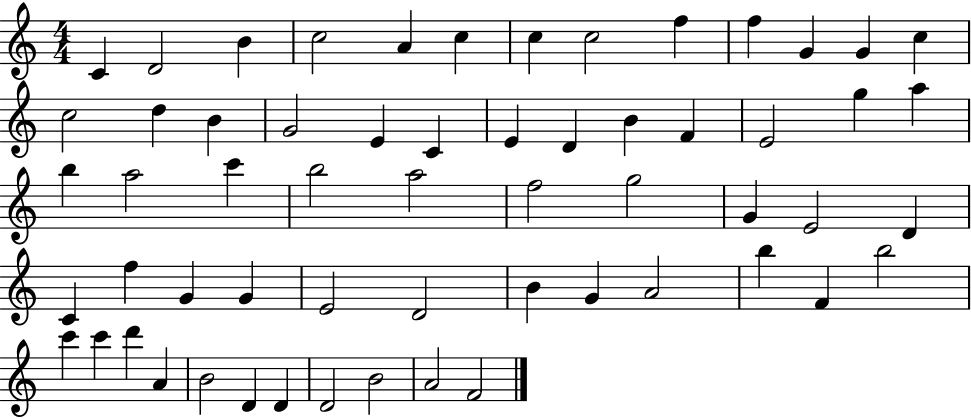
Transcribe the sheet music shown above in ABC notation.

X:1
T:
M:4/4
L:1/8
K:C
C2 D4 B2 | c4 A2 c2 | c2 c4 f2 | f2 G2 G2 c2 |
c4 d2 B2 | G4 E2 C2 | E2 D2 B2 F2 | E4 g2 a2 |
b2 a4 c'2 | b4 a4 | f4 g4 | G2 E4 D2 |
C2 f2 G2 G2 | E4 D4 | B2 G2 A4 | b2 F2 b4 |
c'2 c'2 d'2 A2 | B4 D2 D2 | D4 B4 | A4 F4 |]